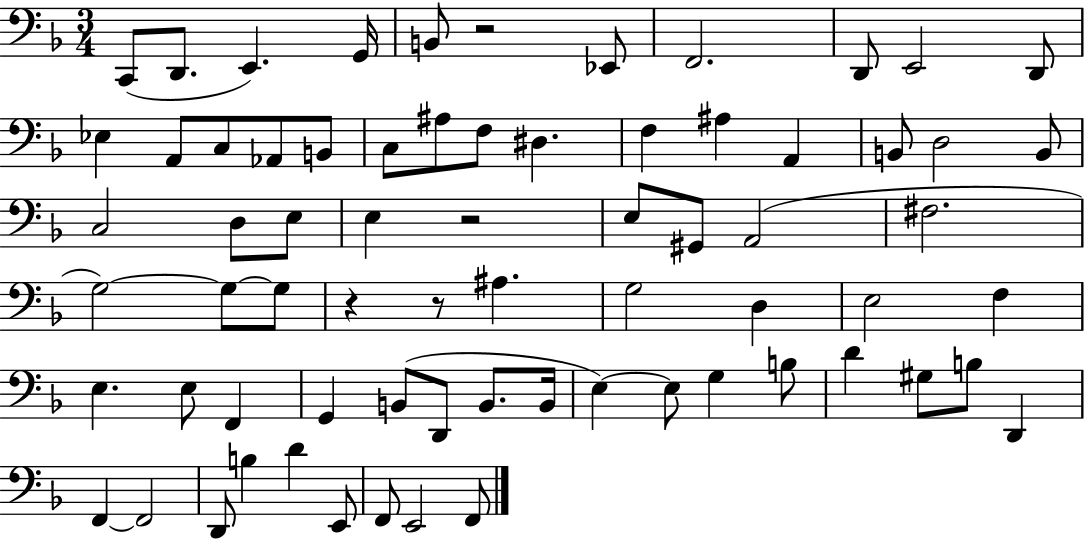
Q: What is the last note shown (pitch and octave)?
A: F2